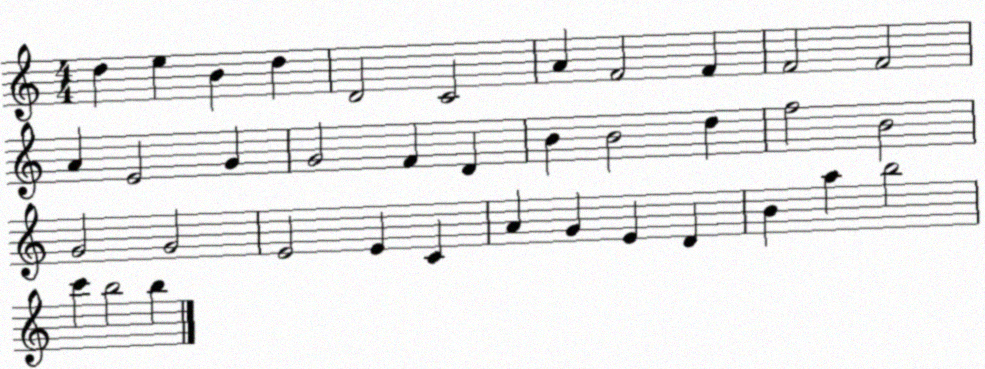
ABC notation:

X:1
T:
M:4/4
L:1/8
K:C
d2 e2 B2 d2 | D4 C4 | A2 F4 F2 | F4 F4 |
A2 E4 G2 | G4 F2 D2 | B2 B4 d2 | f4 B4 |
G4 G4 | E4 E2 C2 | A2 G2 E2 D2 | B2 a2 b4 |
c'2 b4 b2 |]